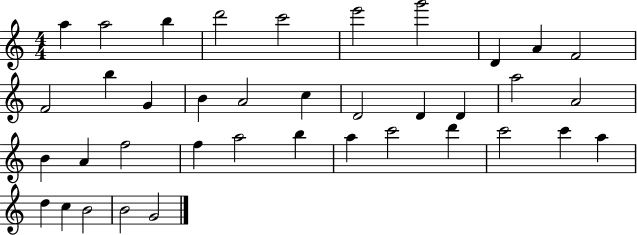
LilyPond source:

{
  \clef treble
  \numericTimeSignature
  \time 4/4
  \key c \major
  a''4 a''2 b''4 | d'''2 c'''2 | e'''2 g'''2 | d'4 a'4 f'2 | \break f'2 b''4 g'4 | b'4 a'2 c''4 | d'2 d'4 d'4 | a''2 a'2 | \break b'4 a'4 f''2 | f''4 a''2 b''4 | a''4 c'''2 d'''4 | c'''2 c'''4 a''4 | \break d''4 c''4 b'2 | b'2 g'2 | \bar "|."
}